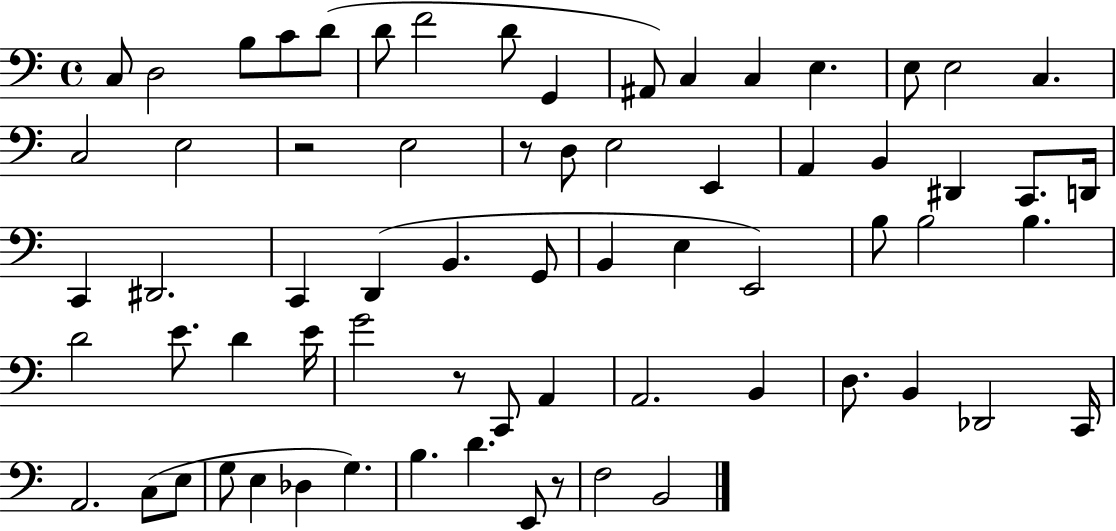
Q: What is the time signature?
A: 4/4